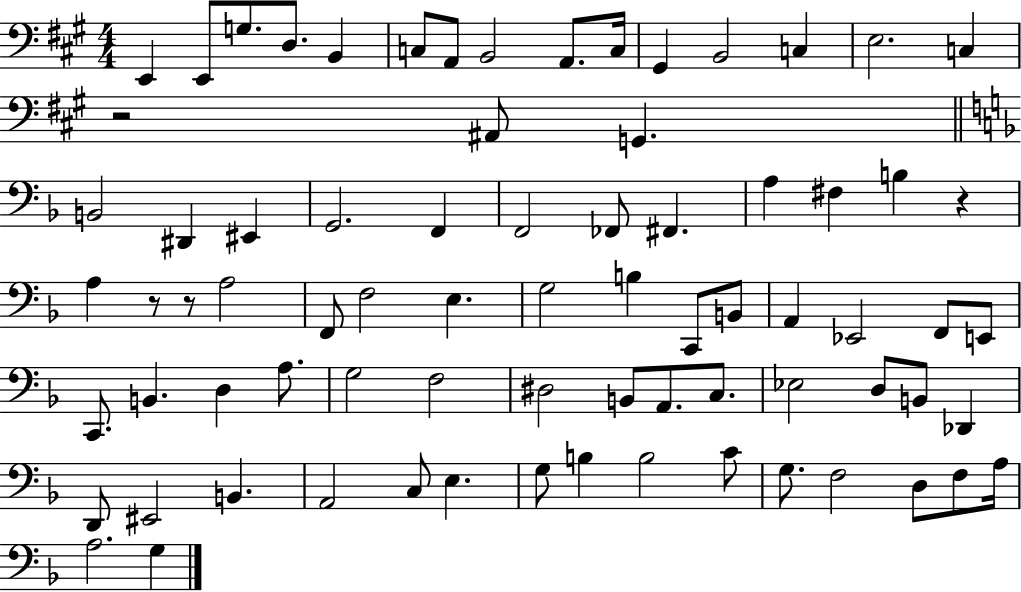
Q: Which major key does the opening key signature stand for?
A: A major